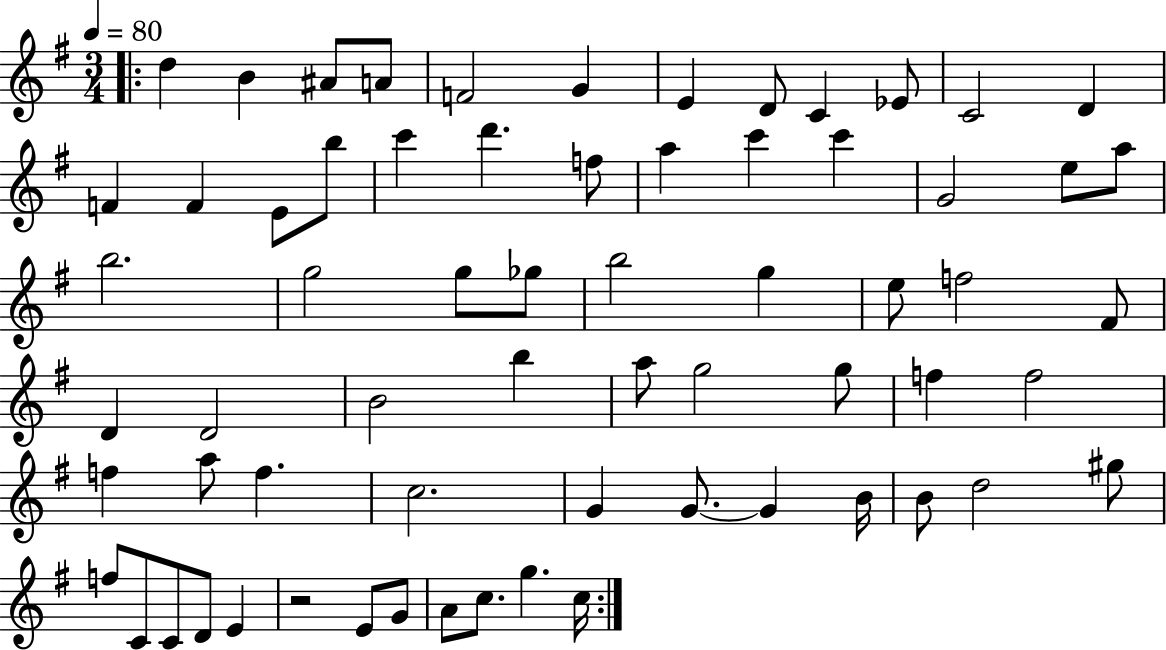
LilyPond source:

{
  \clef treble
  \numericTimeSignature
  \time 3/4
  \key g \major
  \tempo 4 = 80
  \repeat volta 2 { \bar ".|:" d''4 b'4 ais'8 a'8 | f'2 g'4 | e'4 d'8 c'4 ees'8 | c'2 d'4 | \break f'4 f'4 e'8 b''8 | c'''4 d'''4. f''8 | a''4 c'''4 c'''4 | g'2 e''8 a''8 | \break b''2. | g''2 g''8 ges''8 | b''2 g''4 | e''8 f''2 fis'8 | \break d'4 d'2 | b'2 b''4 | a''8 g''2 g''8 | f''4 f''2 | \break f''4 a''8 f''4. | c''2. | g'4 g'8.~ g'4 b'16 | b'8 d''2 gis''8 | \break f''8 c'8 c'8 d'8 e'4 | r2 e'8 g'8 | a'8 c''8. g''4. c''16 | }
}